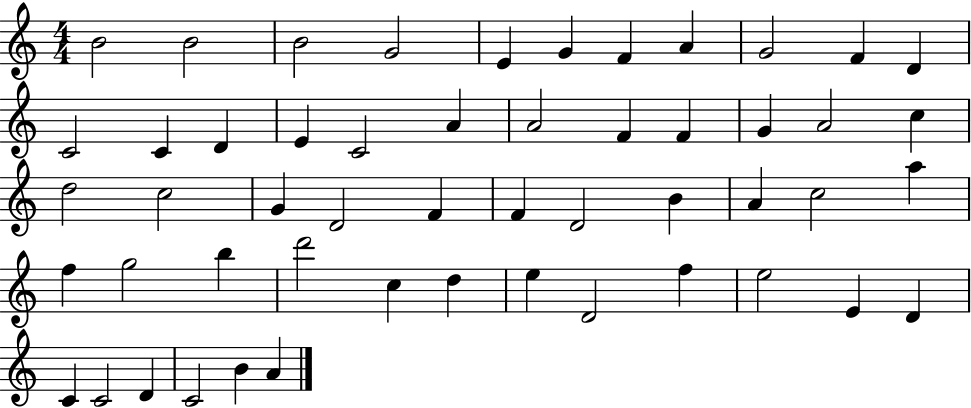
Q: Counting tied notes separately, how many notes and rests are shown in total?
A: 52